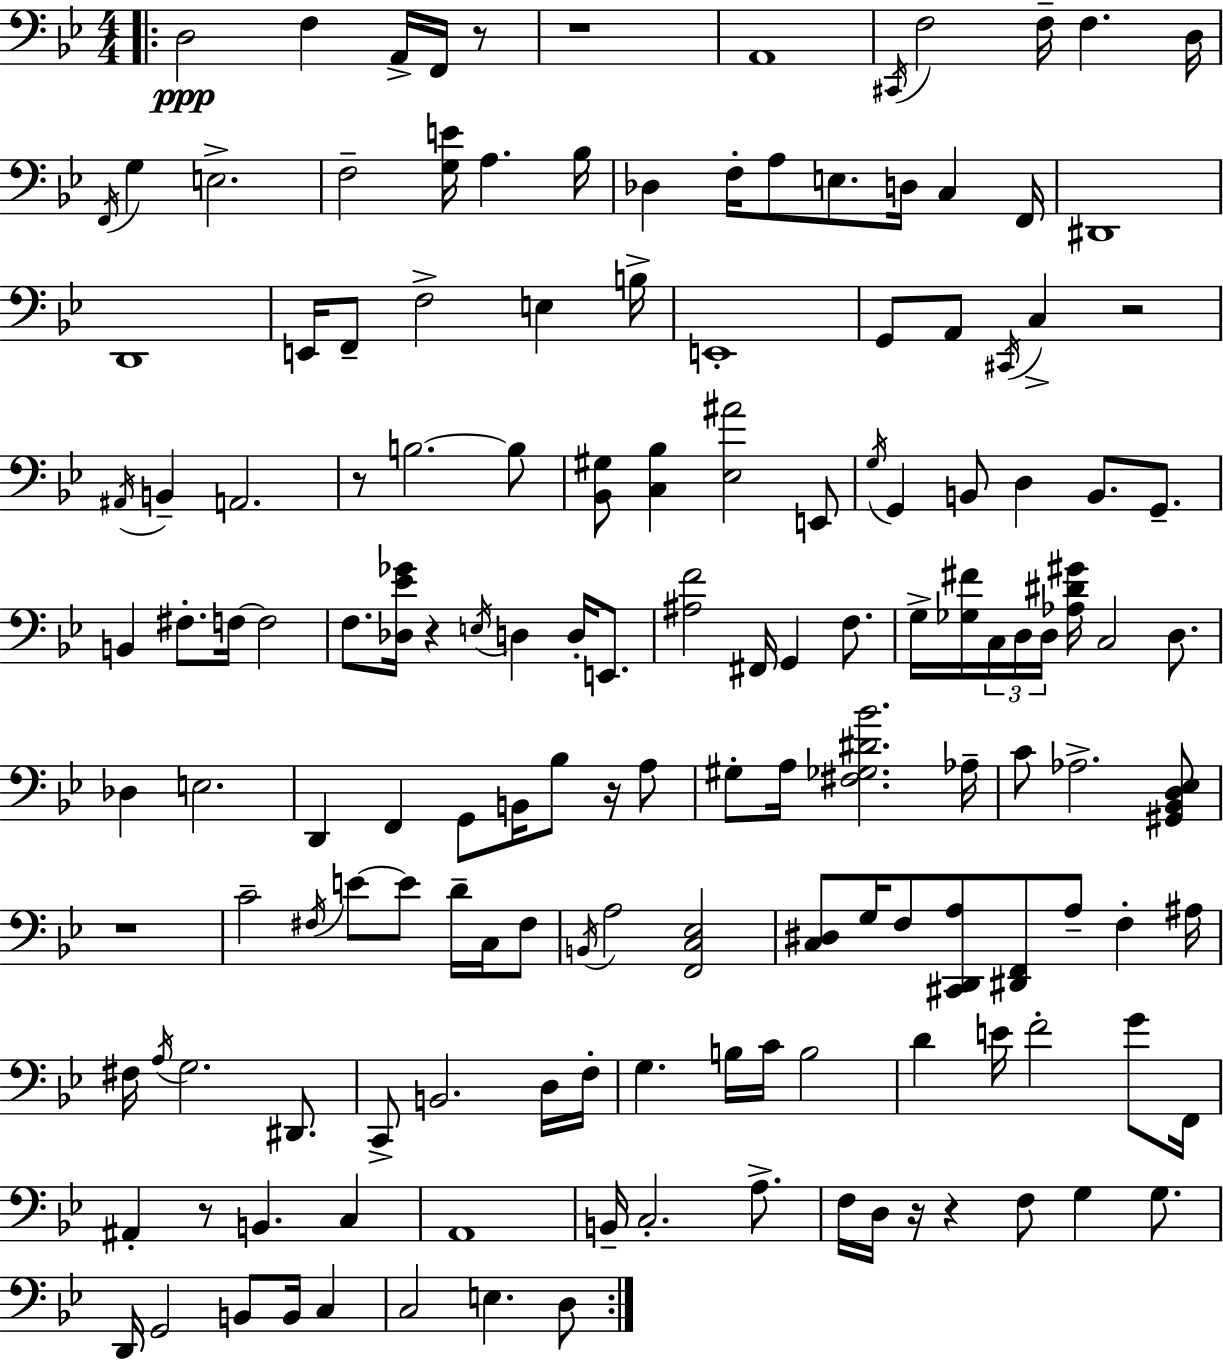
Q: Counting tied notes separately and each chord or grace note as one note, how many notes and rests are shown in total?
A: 153